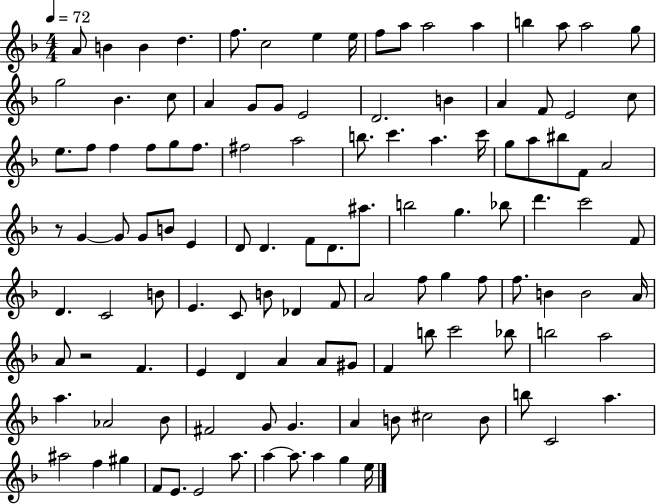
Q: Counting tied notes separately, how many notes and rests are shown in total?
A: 118